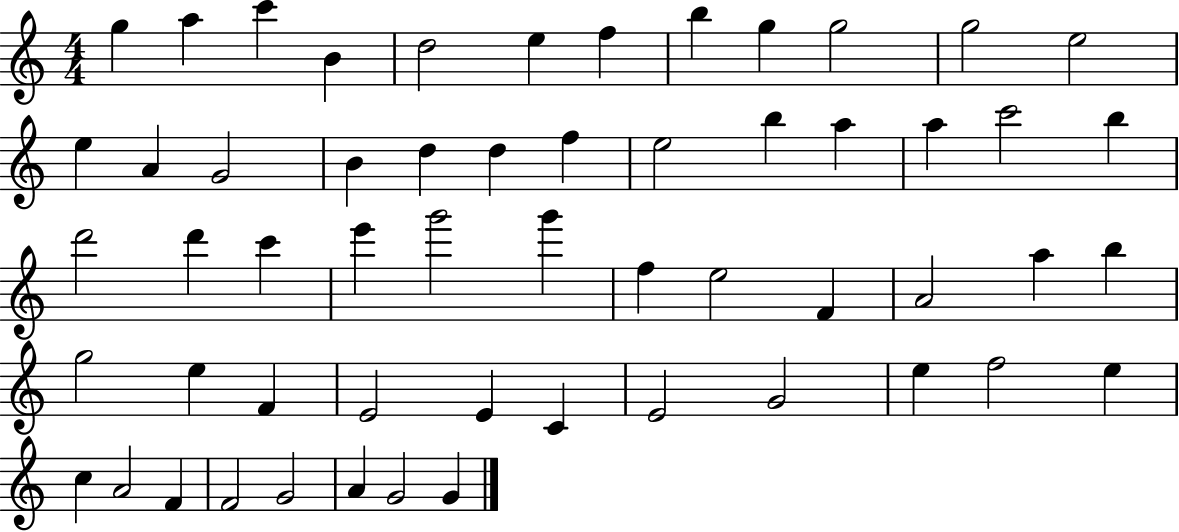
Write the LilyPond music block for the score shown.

{
  \clef treble
  \numericTimeSignature
  \time 4/4
  \key c \major
  g''4 a''4 c'''4 b'4 | d''2 e''4 f''4 | b''4 g''4 g''2 | g''2 e''2 | \break e''4 a'4 g'2 | b'4 d''4 d''4 f''4 | e''2 b''4 a''4 | a''4 c'''2 b''4 | \break d'''2 d'''4 c'''4 | e'''4 g'''2 g'''4 | f''4 e''2 f'4 | a'2 a''4 b''4 | \break g''2 e''4 f'4 | e'2 e'4 c'4 | e'2 g'2 | e''4 f''2 e''4 | \break c''4 a'2 f'4 | f'2 g'2 | a'4 g'2 g'4 | \bar "|."
}